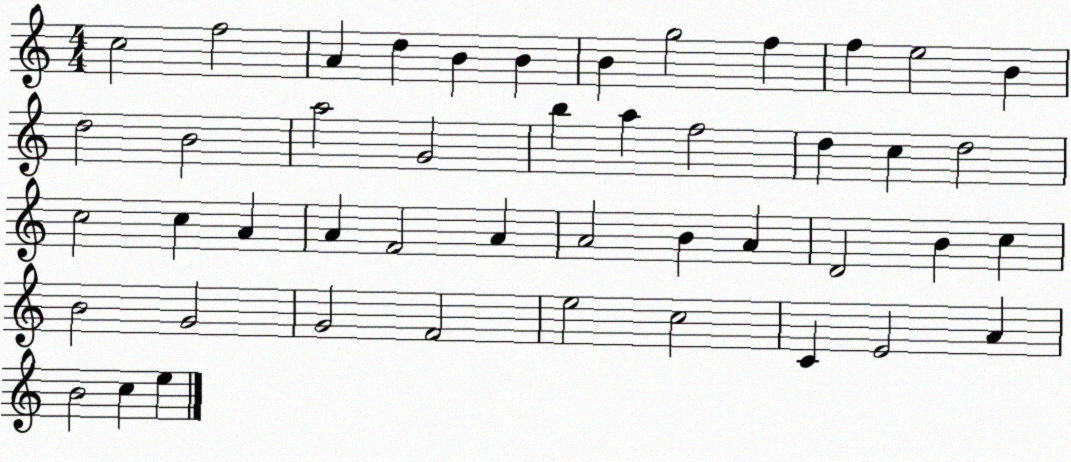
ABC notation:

X:1
T:
M:4/4
L:1/8
K:C
c4 f4 | A2 d2 B2 B2 | B2 g4 f2 | f2 e4 B2 |
d4 B4 | a4 G4 | b2 a2 f4 | d2 c2 d4 |
c4 c2 A2 | A2 F4 A2 | A4 B2 A2 | D4 B2 c2 |
B4 G4 | G4 F4 | e4 c4 | C2 E4 A2 |
B4 c2 e2 |]